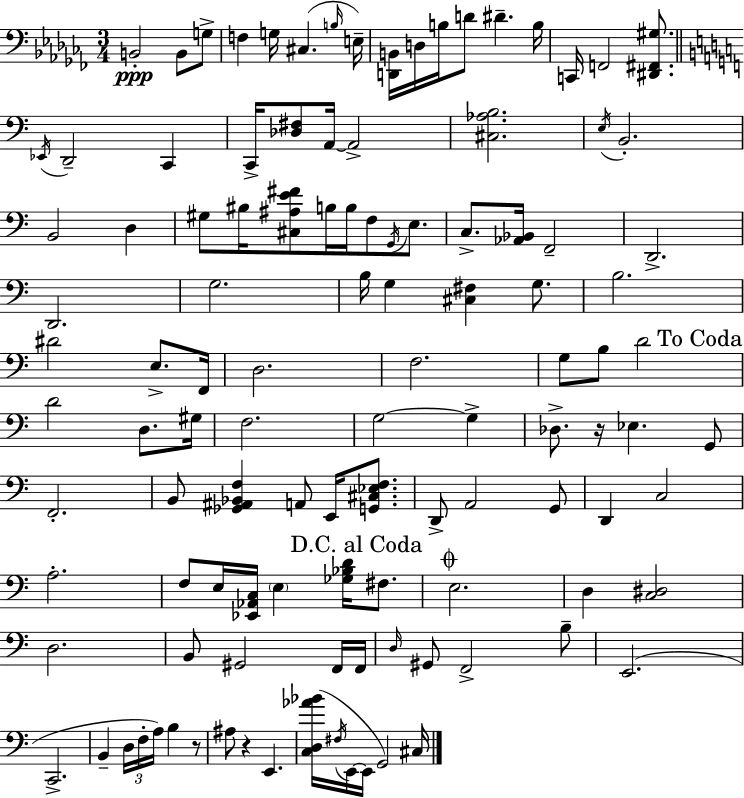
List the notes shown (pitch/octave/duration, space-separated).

B2/h B2/e G3/e F3/q G3/s C#3/q. {B3/s} E3/s [D2,B2]/s D3/s B3/s D4/e D#4/q. B3/s C2/s F2/h [D#2,F#2,G#3]/e. {Eb2/s} D2/h C2/q C2/s [Db3,F#3]/e A2/s A2/h [C#3,Ab3,B3]/h. {E3/s} B2/h. B2/h D3/q G#3/e B#3/s [C#3,A#3,E4,F#4]/e B3/s B3/s F3/e {G2/s} E3/e. C3/e. [Ab2,Bb2]/s F2/h D2/h. D2/h. G3/h. B3/s G3/q [C#3,F#3]/q G3/e. B3/h. D#4/h E3/e. F2/s D3/h. F3/h. G3/e B3/e D4/h D4/h D3/e. G#3/s F3/h. G3/h G3/q Db3/e. R/s Eb3/q. G2/e F2/h. B2/e [Gb2,A#2,Bb2,F3]/q A2/e E2/s [G2,C#3,Eb3,F3]/e. D2/e A2/h G2/e D2/q C3/h A3/h. F3/e E3/s [Eb2,Ab2,C3]/s E3/q [Gb3,Bb3,D4]/s F#3/e. E3/h. D3/q [C3,D#3]/h D3/h. B2/e G#2/h F2/s F2/s {D3/s} G#2/e F2/h B3/e E2/h. C2/h. B2/q 3(D3/s F3/s A3/s) B3/q R/e A#3/e R/q E2/q. [C3,D3,Ab4,Bb4]/s {F#3/s} E2/s E2/s G2/h C#3/s